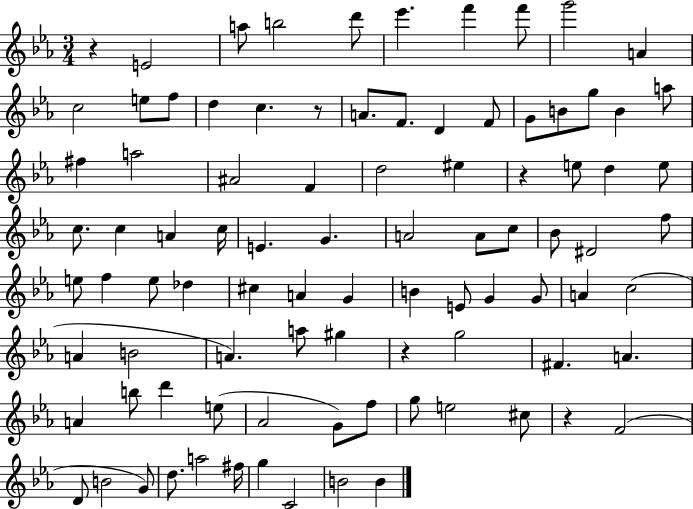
X:1
T:
M:3/4
L:1/8
K:Eb
z2 =E4 | =a =b4 d' | e'3 f'2 f' | g'4 =A2 |
c4 =e f | d2 c3 z | =A3/2 F3/2 D2 F | G =B g =B2 =a |
^f2 =a4 | ^A4 F2 | d4 ^e2 | z2 =e d2 =e |
c3/2 c2 =A2 c/2 | =E3 G3 | =A4 =A c | B ^D4 f |
=e f2 =e _d2 | ^c2 =A2 G2 | =B2 =E G2 G | =A2 (c4 |
=A2 =B4 | =A3) =a ^g2 | z2 g4 | ^F3 =A3 |
=A2 =b d'2 (=e | A4 G) f | g =e4 ^c | z2 (F4 |
D =B4 G) | d3/2 =a4 ^f/2 | g2 C4 | =B4 =B2 |]